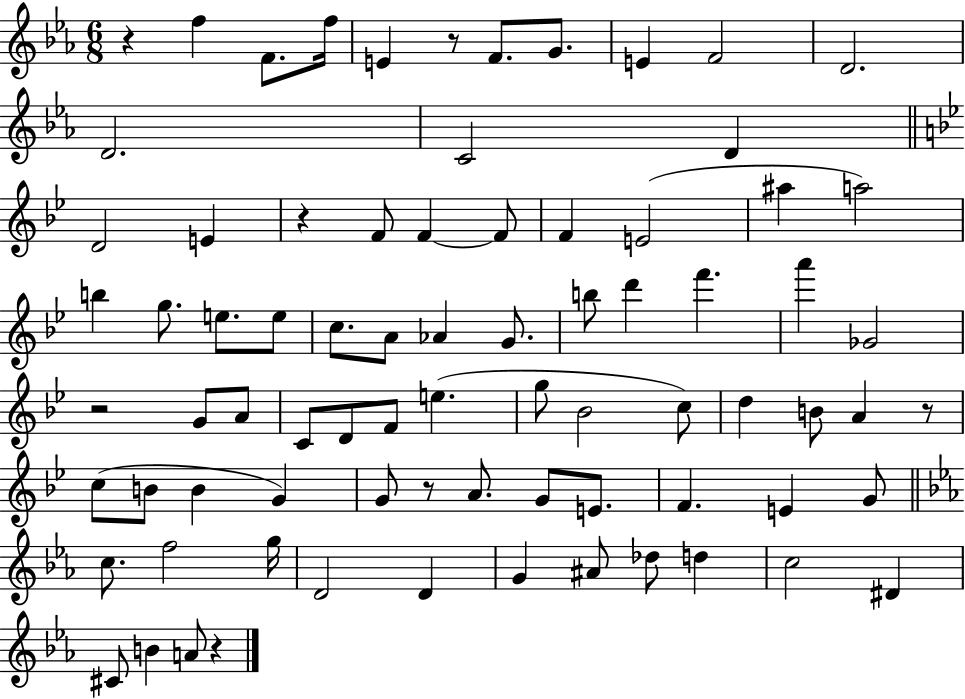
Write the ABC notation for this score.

X:1
T:
M:6/8
L:1/8
K:Eb
z2 f2 F3/2 f/2 | =E2 z F3/2 G3/2 | =E2 F4 | D6 |
D6 | C4 D2 ||
K:Bb
D4 =E2 | z2 F F2- F | F2 (=E4 | ^a2 =a4) |
=b2 g3/2 =e3/2 =e | c3/2 A _A2 G3/2 | =b d'2 f'3 | a'2 _G4 |
z4 G A | C D F (=e3 | g B4 c) | d2 =B A2 z |
(c =B =B2 G2) | G z A3/2 G =E3/2 | F3 =E2 G ||
K:Eb
c3/2 f4 g/2 | D4 D2 | G2 ^A _d =d2 | c4 ^D2 |
^C =B2 =A z2 |]